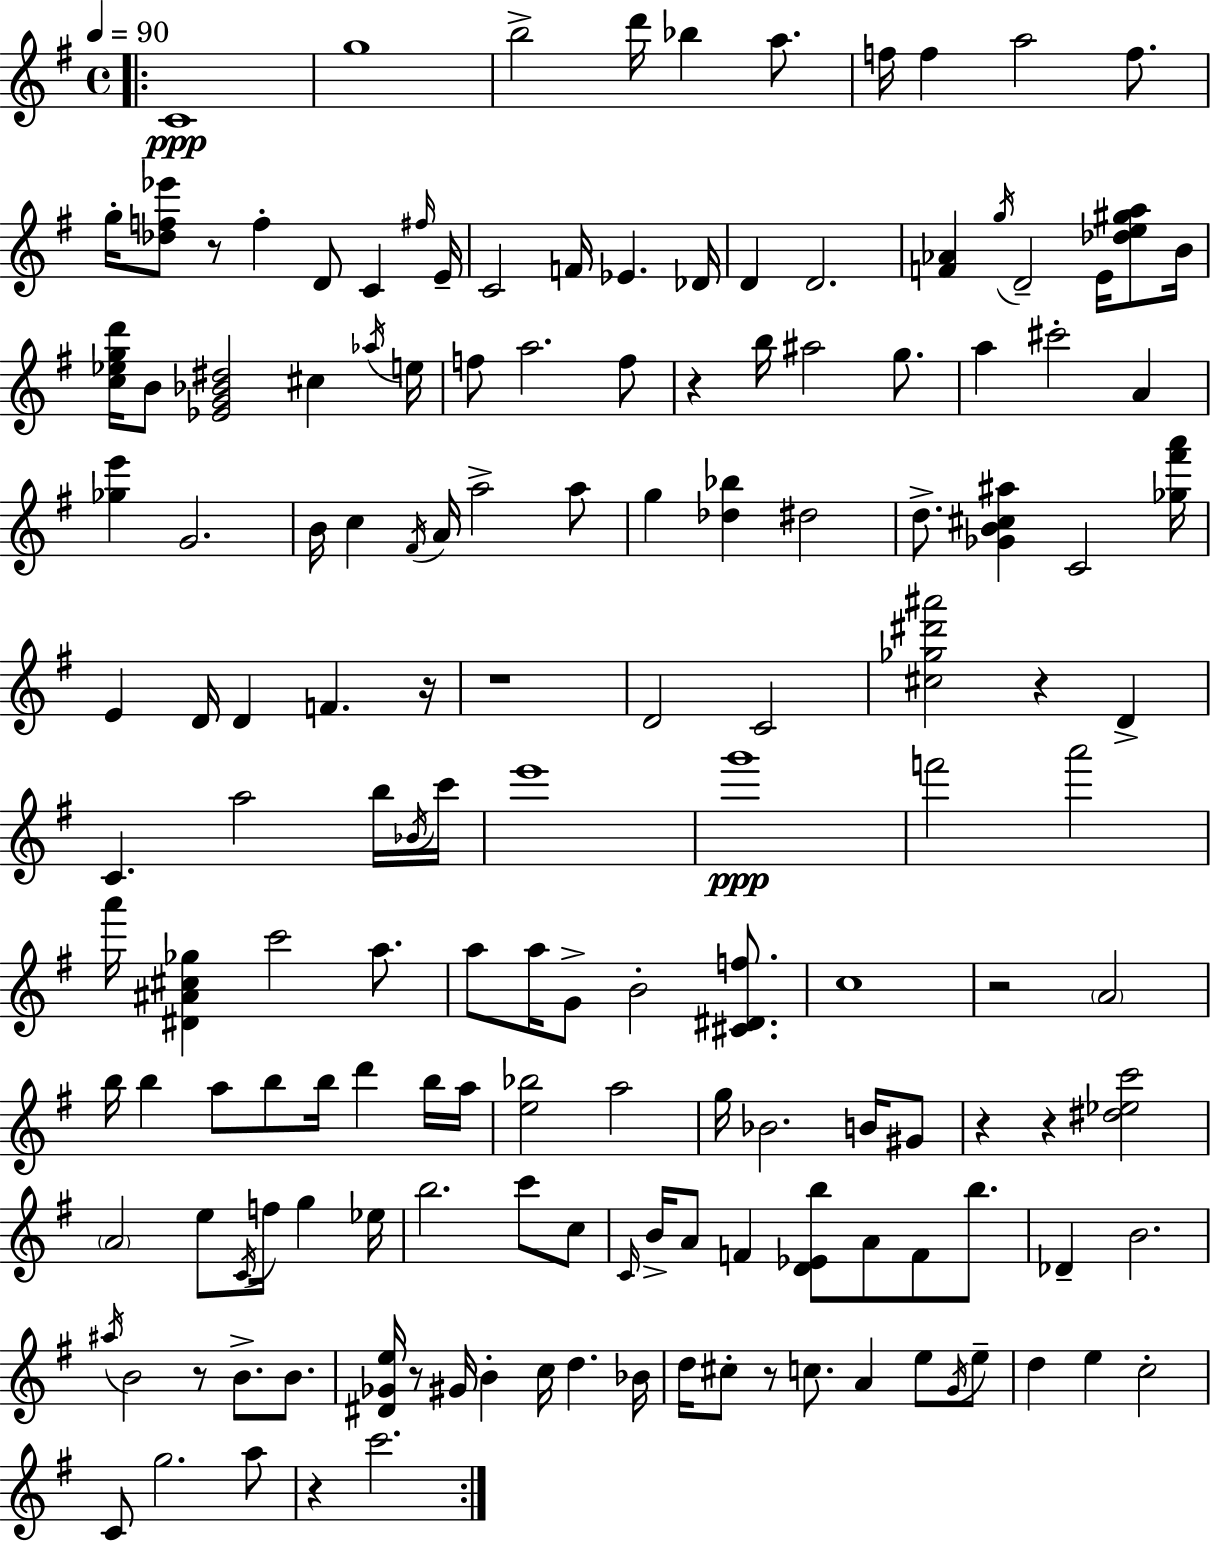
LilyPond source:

{
  \clef treble
  \time 4/4
  \defaultTimeSignature
  \key g \major
  \tempo 4 = 90
  \repeat volta 2 { \bar ".|:" c'1\ppp | g''1 | b''2-> d'''16 bes''4 a''8. | f''16 f''4 a''2 f''8. | \break g''16-. <des'' f'' ees'''>8 r8 f''4-. d'8 c'4 \grace { fis''16 } e'16-- | c'2 f'16 ees'4. des'16 | d'4 d'2. | <f' aes'>4 \acciaccatura { g''16 } d'2-- e'16 <des'' e'' gis'' a''>8 b'16 | \break <c'' ees'' g'' d'''>16 b'8 <ees' g' bes' dis''>2 cis''4 \acciaccatura { aes''16 } e''16 | f''8 a''2. f''8 | r4 b''16 ais''2 g''8. | a''4 cis'''2-. a'4 | \break <ges'' e'''>4 g'2. | b'16 c''4 \acciaccatura { fis'16 } a'16 a''2-> a''8 | g''4 <des'' bes''>4 dis''2 | d''8.-> <ges' b' cis'' ais''>4 c'2 <ges'' fis''' a'''>16 | \break e'4 d'16 d'4 f'4. r16 | r1 | d'2 c'2 | <cis'' ges'' dis''' ais'''>2 r4 d'4-> | \break c'4. a''2 b''16 \acciaccatura { bes'16 } c'''16 | e'''1 | g'''1\ppp | f'''2 a'''2 | \break a'''16 <dis' ais' cis'' ges''>4 c'''2 a''8. | a''8 a''16 g'8-> b'2-. <cis' dis' f''>8. | c''1 | r2 \parenthesize a'2 | \break b''16 b''4 a''8 b''8 b''16 d'''4 b''16 a''16 | <e'' bes''>2 a''2 | g''16 bes'2. b'16 gis'8 | r4 r4 <dis'' ees'' c'''>2 | \break \parenthesize a'2 e''8 \acciaccatura { c'16 } f''16 g''4 ees''16 | b''2. c'''8 c''8 | \grace { c'16 } b'16-> a'8 f'4 <d' ees' b''>8 a'8 f'8 b''8. | des'4-- b'2. | \break \acciaccatura { ais''16 } b'2 r8 b'8.-> b'8. | <dis' ges' e''>16 r8 gis'16 b'4-. c''16 d''4. bes'16 | d''16 cis''8-. r8 c''8. a'4 e''8 \acciaccatura { g'16 } e''8-- | d''4 e''4 c''2-. | \break c'8 g''2. a''8 | r4 c'''2. | }
}